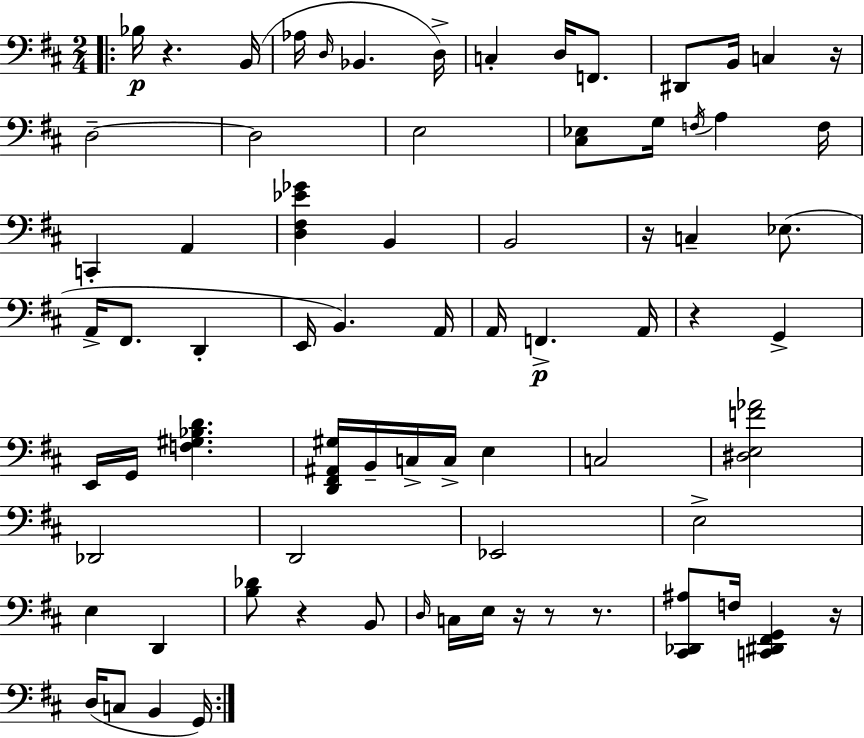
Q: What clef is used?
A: bass